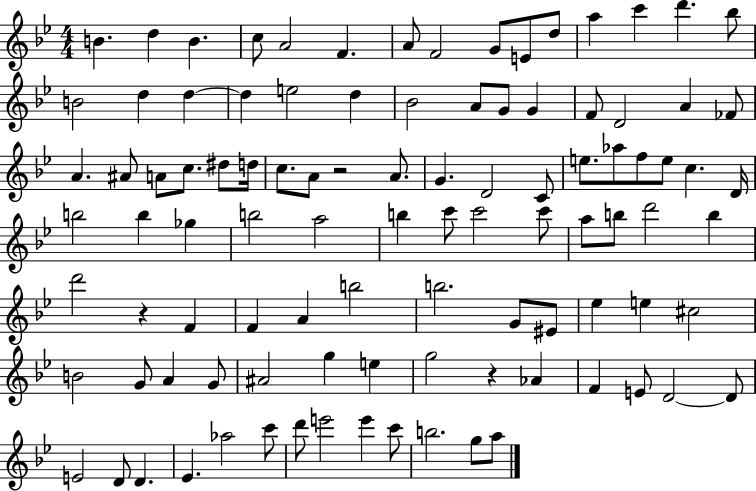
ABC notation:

X:1
T:
M:4/4
L:1/8
K:Bb
=B3 d2 =B3 | c A4 F3 | A F4 G =E d | a2 c'2 d'3 b |
=B4 d2 d2- | d2 =e4 d2 | B4 A G G2 | F D4 A2 _F |
A3 ^A =A c3/2 ^d =d/2 | c3/2 A z4 A3/2 | G3 D4 C | =e3/2 _a f =e c3 D/2 |
=b4 =b2 _g2 | =b4 a4 | =b2 c' c'4 c' | a =b d'4 =b2 |
d'4 z2 F2 | F2 A2 =b4 | =b6 G ^E | e2 =e2 ^c4 |
=B4 G A2 G | ^A4 g2 =e2 | g4 z2 _A2 | F2 =E D4- D |
=E4 D D3 | E3 _a4 c' | d' =e'4 =e'2 c' | =b6 g a |]